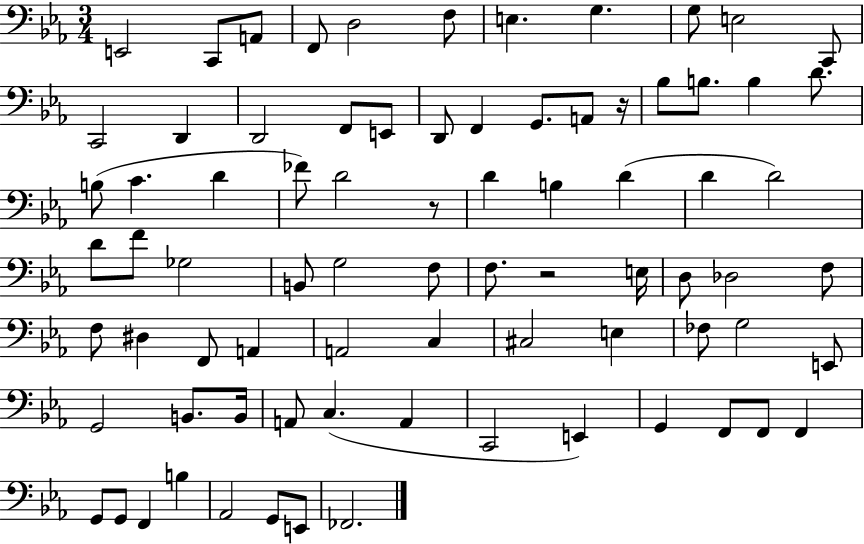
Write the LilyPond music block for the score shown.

{
  \clef bass
  \numericTimeSignature
  \time 3/4
  \key ees \major
  e,2 c,8 a,8 | f,8 d2 f8 | e4. g4. | g8 e2 c,8 | \break c,2 d,4 | d,2 f,8 e,8 | d,8 f,4 g,8. a,8 r16 | bes8 b8. b4 d'8. | \break b8( c'4. d'4 | fes'8) d'2 r8 | d'4 b4 d'4( | d'4 d'2) | \break d'8 f'8 ges2 | b,8 g2 f8 | f8. r2 e16 | d8 des2 f8 | \break f8 dis4 f,8 a,4 | a,2 c4 | cis2 e4 | fes8 g2 e,8 | \break g,2 b,8. b,16 | a,8 c4.( a,4 | c,2 e,4) | g,4 f,8 f,8 f,4 | \break g,8 g,8 f,4 b4 | aes,2 g,8 e,8 | fes,2. | \bar "|."
}